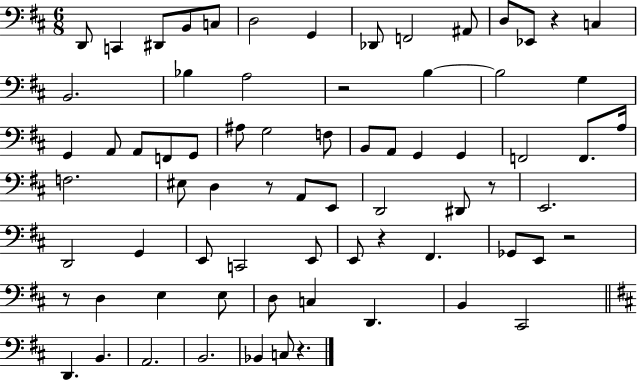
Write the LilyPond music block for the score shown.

{
  \clef bass
  \numericTimeSignature
  \time 6/8
  \key d \major
  d,8 c,4 dis,8 b,8 c8 | d2 g,4 | des,8 f,2 ais,8 | d8 ees,8 r4 c4 | \break b,2. | bes4 a2 | r2 b4~ | b2 g4 | \break g,4 a,8 a,8 f,8 g,8 | ais8 g2 f8 | b,8 a,8 g,4 g,4 | f,2 f,8. a16 | \break f2. | eis8 d4 r8 a,8 e,8 | d,2 dis,8 r8 | e,2. | \break d,2 g,4 | e,8 c,2 e,8 | e,8 r4 fis,4. | ges,8 e,8 r2 | \break r8 d4 e4 e8 | d8 c4 d,4. | b,4 cis,2 | \bar "||" \break \key d \major d,4. b,4. | a,2. | b,2. | bes,4 c8 r4. | \break \bar "|."
}